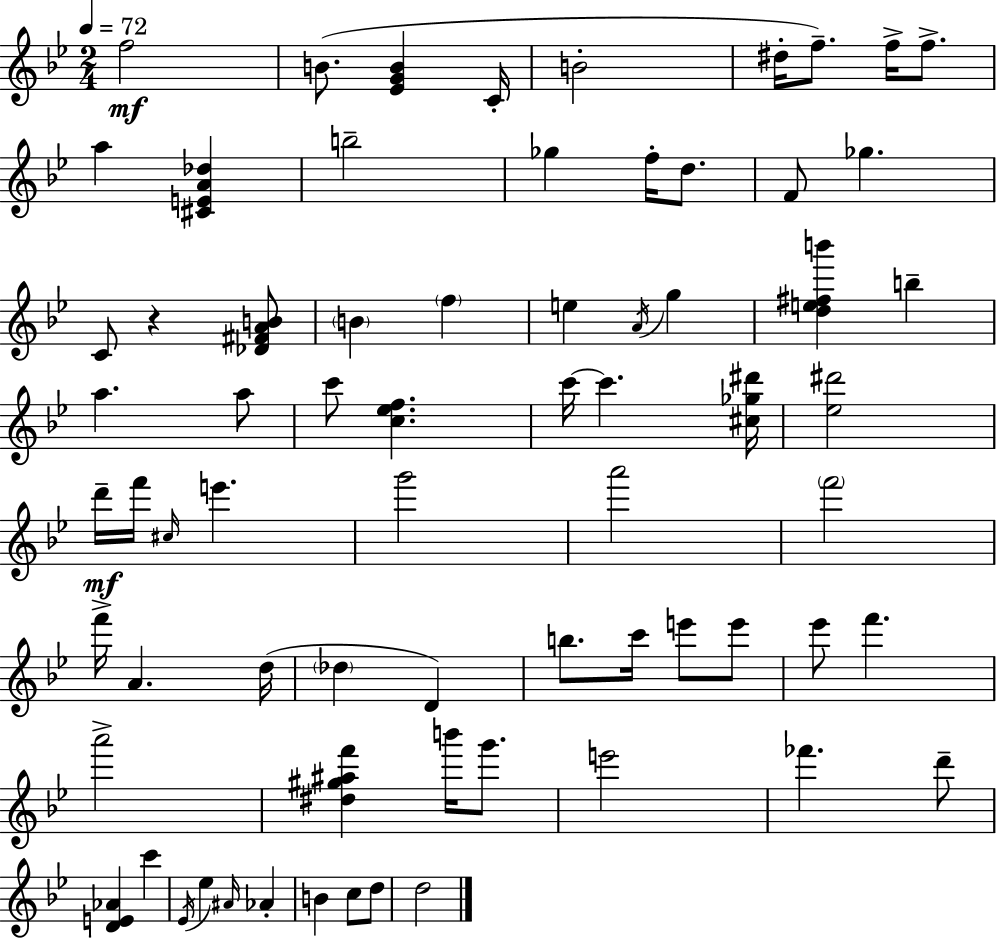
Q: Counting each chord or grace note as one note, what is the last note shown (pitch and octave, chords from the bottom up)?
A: D5